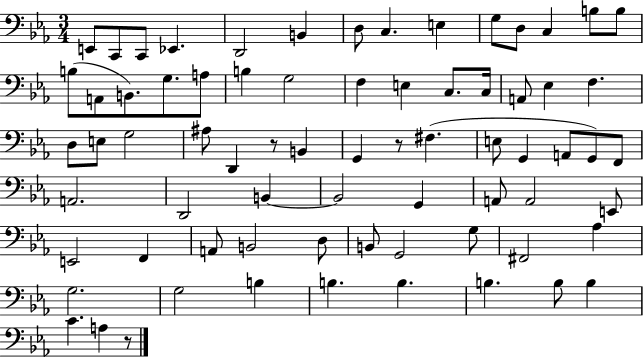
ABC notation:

X:1
T:
M:3/4
L:1/8
K:Eb clef=bass
=E,, C,, C,, _E,,3 | D,,4 =B,,2 | D, C,3 =E,2 | G, D, C,2 =B, =B, |
(=B, =A,, =B,,3/2) G,3/2 =A, | =B,2 G,4 | F,2 =E,2 C,3/2 C,/2 | =A,, E,2 F,3 |
D, =E, G,4 | ^A, D,,2 z =B,,2 | G,,2 z (^F,3 | =E, G,,2 =A,, G,,) F,, |
=A,,6 | D,,4 =B,,2- | =B,,4 G,,2 | =A,, =A,,4 =E,, |
=E,,4 F,,2 | =A,, =B,,4 D, | =B,, G,,4 G, | ^F,,4 A,2 |
G,6 | G,4 =B,2 | =B,3 =B,3 | =B,3 =B, =B,2 |
C3 =A,2 z |]